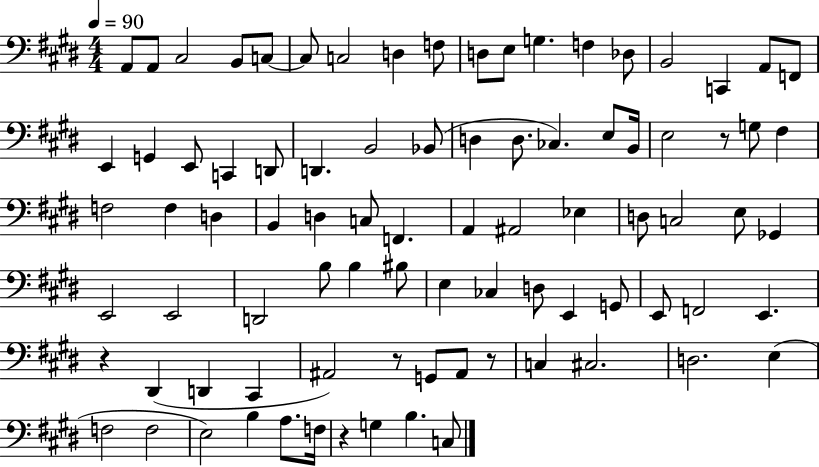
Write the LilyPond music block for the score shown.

{
  \clef bass
  \numericTimeSignature
  \time 4/4
  \key e \major
  \tempo 4 = 90
  a,8 a,8 cis2 b,8 c8~ | c8 c2 d4 f8 | d8 e8 g4. f4 des8 | b,2 c,4 a,8 f,8 | \break e,4 g,4 e,8 c,4 d,8 | d,4. b,2 bes,8( | d4 d8. ces4.) e8 b,16 | e2 r8 g8 fis4 | \break f2 f4 d4 | b,4 d4 c8 f,4. | a,4 ais,2 ees4 | d8 c2 e8 ges,4 | \break e,2 e,2 | d,2 b8 b4 bis8 | e4 ces4 d8 e,4 g,8 | e,8 f,2 e,4. | \break r4 dis,4( d,4 cis,4 | ais,2) r8 g,8 ais,8 r8 | c4 cis2. | d2. e4( | \break f2 f2 | e2) b4 a8. f16 | r4 g4 b4. c8 | \bar "|."
}